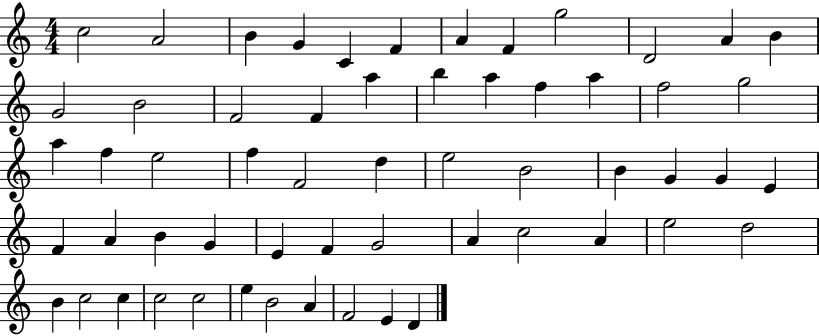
X:1
T:
M:4/4
L:1/8
K:C
c4 A4 | B2 G2 C2 F2 | A2 F2 g4 | D4 A2 B2 |
G4 B4 | F4 F2 a2 | b2 a2 f2 a2 | f4 g4 |
a2 f2 e4 | f2 F4 d2 | e4 B4 | B2 G2 G2 E2 |
F2 A2 B2 G2 | E2 F2 G4 | A2 c4 A2 | e4 d4 |
B2 c4 c2 | c4 c4 | e2 B4 A2 | F4 E2 D2 |]